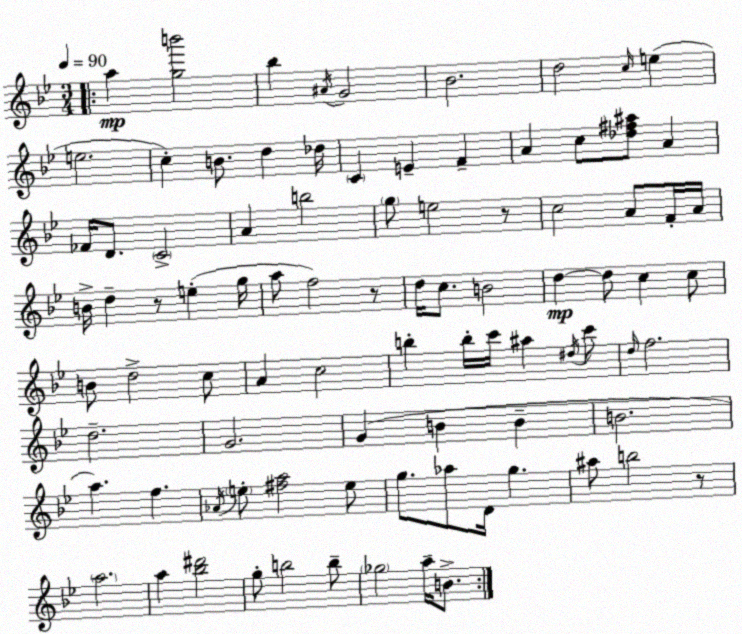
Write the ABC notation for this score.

X:1
T:
M:3/4
L:1/8
Q:1/4=90
K:Gm
|: !mp!a2 [g=b']4 | b2 {/^A/2} G4 | B6 | d4 {c/2} (=e2 |
=e6 | .c2) =B3/2 d2 _d/2 | C2 !tenuto!=E2 !tenuto!F2 | A2 c [_d^f^a] =A2 |
_F/2 D3/2 !accent!C4 | A2 =b4 | g =e4 z | c4 A .F/2 A/2 |
!accent!=B/2 !tenuto!d2 z (.=e2 g/2 | a f4) z | d/2 c3/2 =B4 | !mp!d2- d c2 c |
=B !accent!d4 c | A2 c4 | .=b2 .=b/2 c'/2 ^a2 {/^d/2} c' | {d/2} f6 |
!tenuto!d6 | G6 | (G2 =B2 !tenuto!=B2 | =B6 |
a3) f3 | {/_A/2} .=e [^f=a]4 =e | g3/2 _a D/2 g3 | ^a =b4 z |
a6 | a2 [b^d']4 | .g =b4 !tenuto!=b | _g4 !tenuto!a/2 !accent!=B3/2 :|